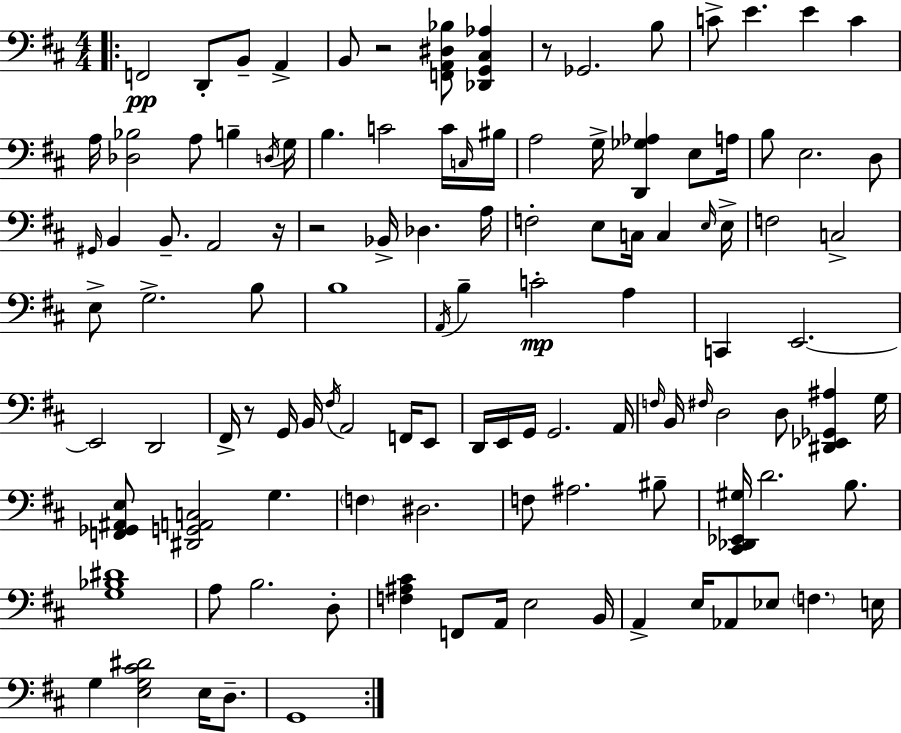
{
  \clef bass
  \numericTimeSignature
  \time 4/4
  \key d \major
  \repeat volta 2 { \bar ".|:" f,2\pp d,8-. b,8-- a,4-> | b,8 r2 <f, a, dis bes>8 <des, g, cis aes>4 | r8 ges,2. b8 | c'8-> e'4. e'4 c'4 | \break a16 <des bes>2 a8 b4-- \acciaccatura { d16 } g16 | b4. c'2 c'16 \grace { c16 } bis16 | a2 g16-> <d, ges aes>4 e8 a16 | b8 e2. d8 | \break \grace { gis,16 } b,4 b,8.-- a,2 r16 | r2 bes,16-> des4. a16 | f2-. e8 c16 c4 \grace { e16 } e16-> | f2 c2-> | \break e8-> g2.-> b8 | b1 | \acciaccatura { a,16 } b4-- c'2-.\mp a4 | c,4 e,2.~ | \break e,2 d,2 | fis,16-> r8 g,16 b,16 \acciaccatura { fis16 } a,2 f,16 e,8 | d,16 e,16 g,16 g,2. a,16 | \grace { f16 } b,16 \grace { fis16 } d2 d8 <dis, ees, ges, ais>4 g16 | \break <f, ges, ais, e>8 <dis, g, a, c>2 g4. | \parenthesize f4 dis2. | f8 ais2. bis8-- | <cis, des, ees, gis>16 d'2. b8. | \break <g bes dis'>1 | a8 b2. d8-. | <f ais cis'>4 f,8 a,16 e2 b,16 | a,4-> e16 aes,8 ees8 \parenthesize f4. e16 | \break g4 <e g cis' dis'>2 e16 d8.-- | g,1 | }
}